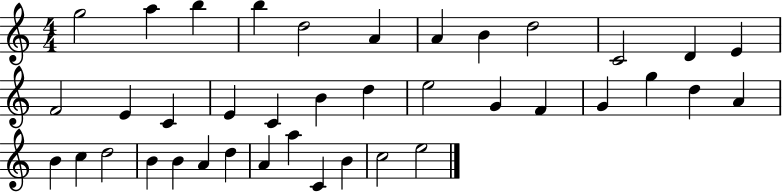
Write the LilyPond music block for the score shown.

{
  \clef treble
  \numericTimeSignature
  \time 4/4
  \key c \major
  g''2 a''4 b''4 | b''4 d''2 a'4 | a'4 b'4 d''2 | c'2 d'4 e'4 | \break f'2 e'4 c'4 | e'4 c'4 b'4 d''4 | e''2 g'4 f'4 | g'4 g''4 d''4 a'4 | \break b'4 c''4 d''2 | b'4 b'4 a'4 d''4 | a'4 a''4 c'4 b'4 | c''2 e''2 | \break \bar "|."
}